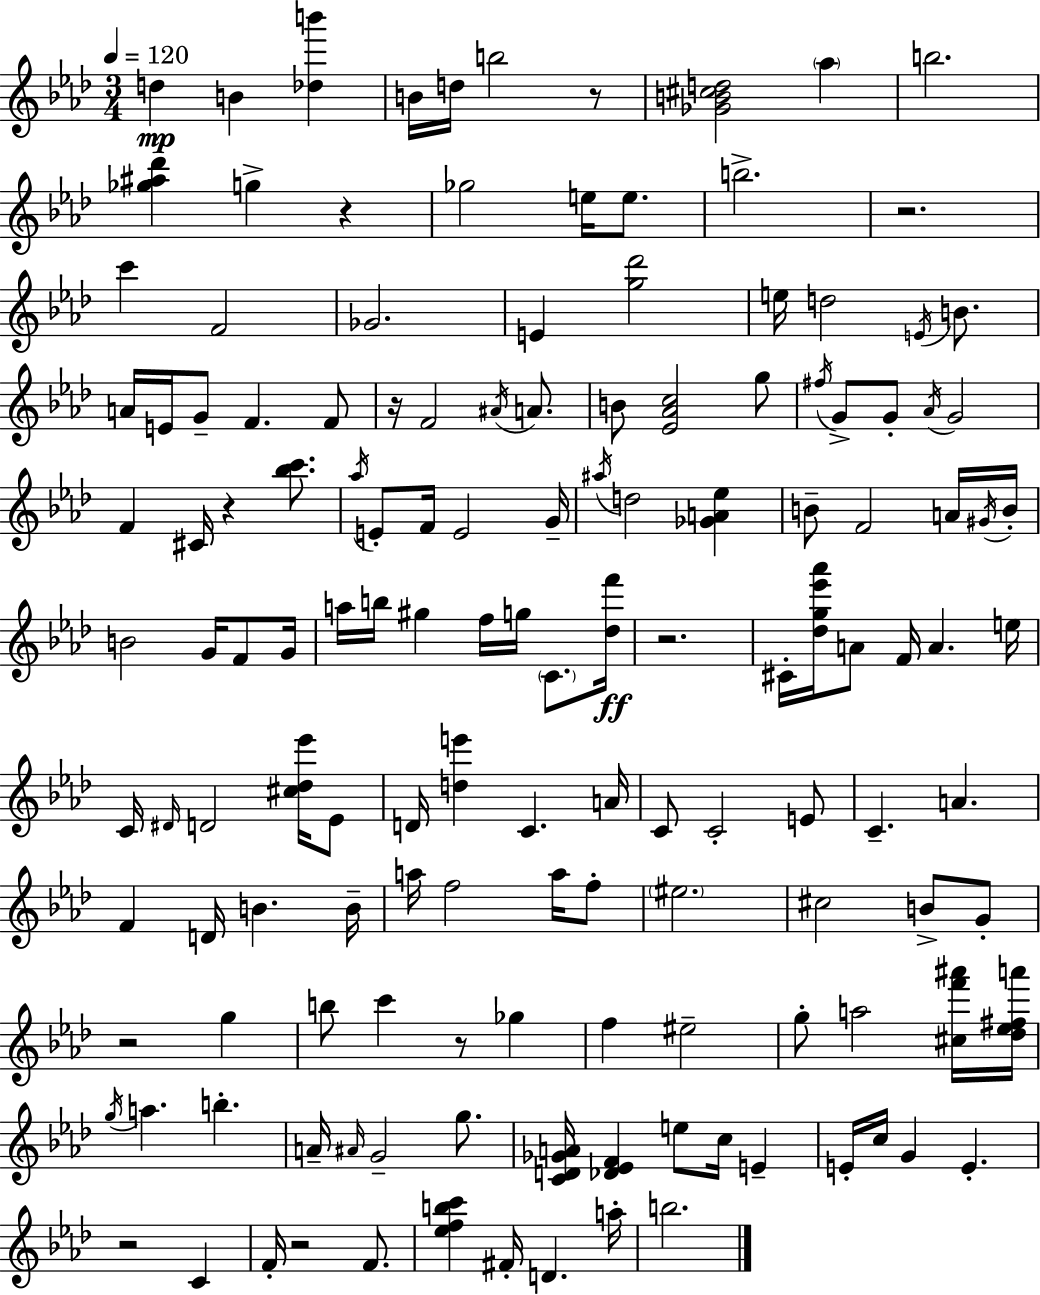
X:1
T:
M:3/4
L:1/8
Q:1/4=120
K:Ab
!mp!=d2 =B2 [_d=b']2 | =B/2 =d/2 =b4 z | [_G=B^c=d]4 a2 | =b6 |
[_g^ad']2 !accent!=g2 z2 | _g4 =e/2 =e3/2 | !accent!=b6 | z6 |
c'2 F4 | _G6 | =E2 [gd']4 | =e/2 =d4 {/=E/2} =B3/2 |
=A/2 =E/2 !tenuto!G F3 F | z/2 F4 {/^A/2} =A3/2 | =B [EAc]4 g | {/^f/2} !accent!G .G {/A/2} G4 |
F2 ^C/2 z2 [b=c']3/2 | {/a/2} .=E F/2 =E4 !tenuto!G/2 | {/^a/2} =d4 [_G=Ae]2 | !tenuto!=B F4 =A/2 {/^G/2} .=B/2 |
=B4 G/2 F G/2 | =a/2 =b/2 ^g2 f/2 =g/2 C3/2 !ff![df']/2 | z6 | .^C/2 [dge'a']/2 =A F/2 =A3 =e/2 |
C/2 {^D/2} =D4 [^c_de']/2 E | =D/2 [=d=e']2 C3 =A/2 | C .C4 =E | !tenuto!C3 =A3 |
F2 =D/2 =B3 !tenuto!=B/2 | =a/2 f4 =a/2 .f | ^e6 | ^c4 !accent!=B .G |
z4 g2 | =b c'2 z _g2 | f2 !tenuto!^e4 | .g =a4 [^cf'^a']/2 [de^f=a']/2 |
{/g/2} =a3 .=b3 | !tenuto!=A/2 {^A/2} !tenuto!G4 g3/2 | [C=D_G=A]/2 [_DEF]2 =e c/2 !tenuto!=E2 | .=E/2 c/2 G2 .=E3 |
z4 C2 | .F/2 z4 F3/2 | [ef=bc']2 .^F/2 =D3 .=a/2 | =b6 |]